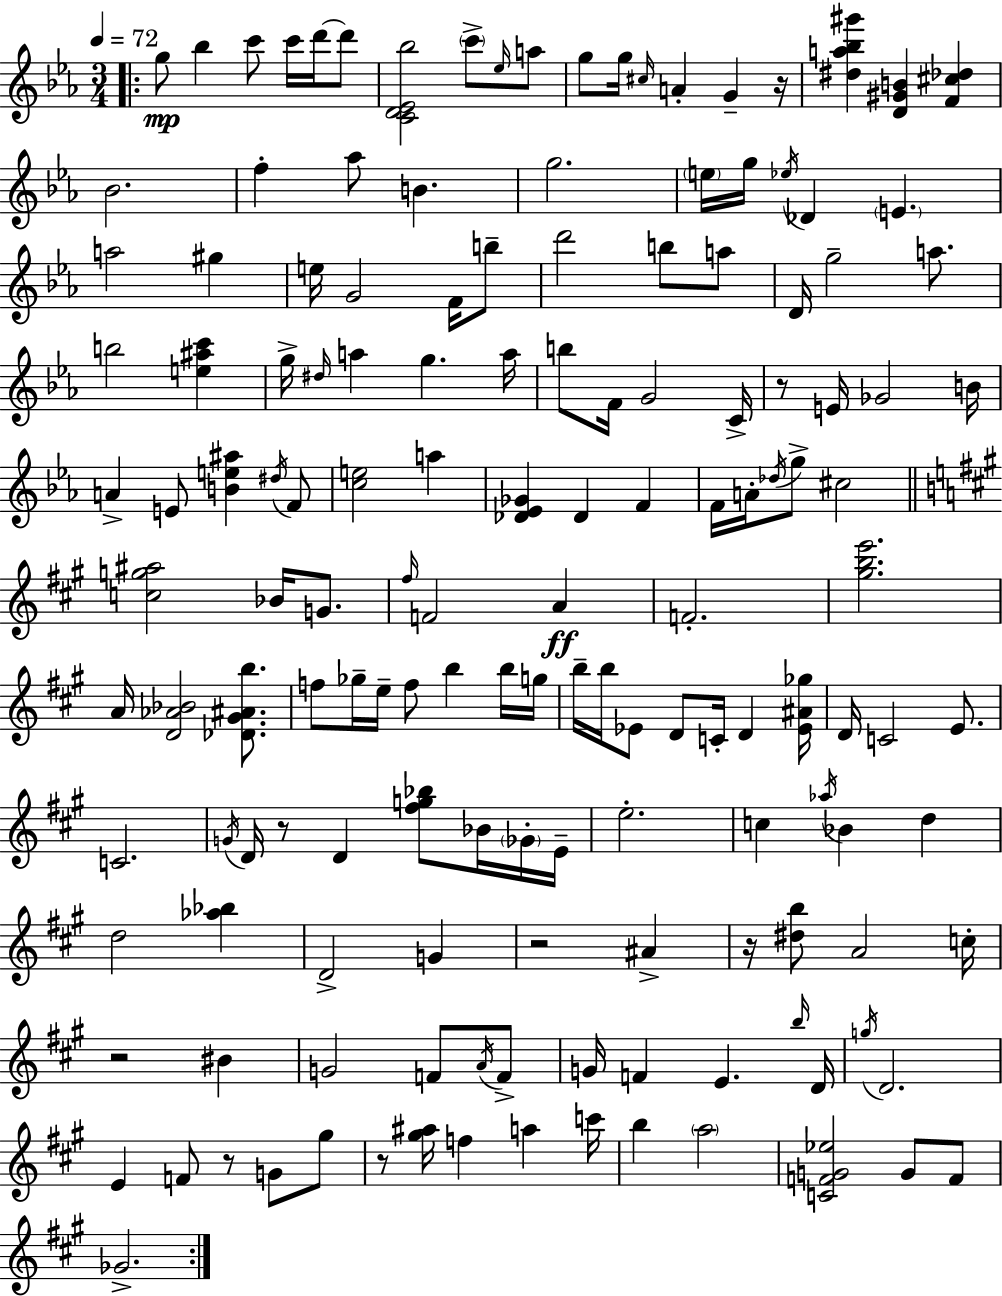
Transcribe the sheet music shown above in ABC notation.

X:1
T:
M:3/4
L:1/8
Q:1/4=72
K:Cm
|: !mp!g b2 c' c'/2 d'/2- d' | [CDEb]4 !accent!c' {e/2} =a | g g/2 {^c/2} .=A2 !tenuto!G2 z/2 | [^d=ab^g']2 [=D^G=B]2 [F^c_d]2 |
B6 | .f2 a =B3 | g6 | =e/2 g/2 {/_e/2} _D2 =E3 |
=a4 ^g2 | =e/2 G4 F/2 !tenuto!=b | d'4 =b =a | D/2 !tenuto!g4 =a3/2 |
=b4 [=e^ac']2 | !accent!g/2 {^d/2} =a2 g3 =a/2 | =b F/2 G4 !accent!C/2 | z =E/2 _G4 =B/2 |
!accent!=A2 =E [=B=e^a]2 {/^d/2} F | [c=e]4 =a2 | [_DE_G]2 _D2 F2 | F/2 .=A/2 {/_d/2} !accent!g ^c4 ||
K:A
[=c=g^a]4 _B/2 =G3/2 | {f/2} =F4 !ff!A2 | .=F6 | [gbe']6 |
A/2 [D_A_B]4 [_DG^A=b]3/2 | =f !tenuto!_g/2 !tenuto!e/2 =f b2 b/2 =g/2 | !tenuto!b/2 b/2 _E D .=C/2 D2 [_E^A_g]/2 | D/2 =C4 E3/2 |
=C6 | {/=G/2} D/2 z D2 [f=g_b] _B/2 ._G/2 !tenuto!E/2 | .e6 | =c2 {/_a/2} _B2 d2 |
d4 [_a_b]2 | !accent!D4 =G2 | z4 !accent!^A2 | z/2 [^db] A4 .=c/2 |
z4 ^B2 | =G4 =F {/A/2} !accent!=F | =G/2 =F2 E3 {b/2} D/2 | {/=g/2} D6 |
E2 =F z =G ^g | z [g^a]/2 =f2 =a2 =c'/2 | b2 a4 | [=C=F=G_e]4 =G =F |
!accent!_G6 :|